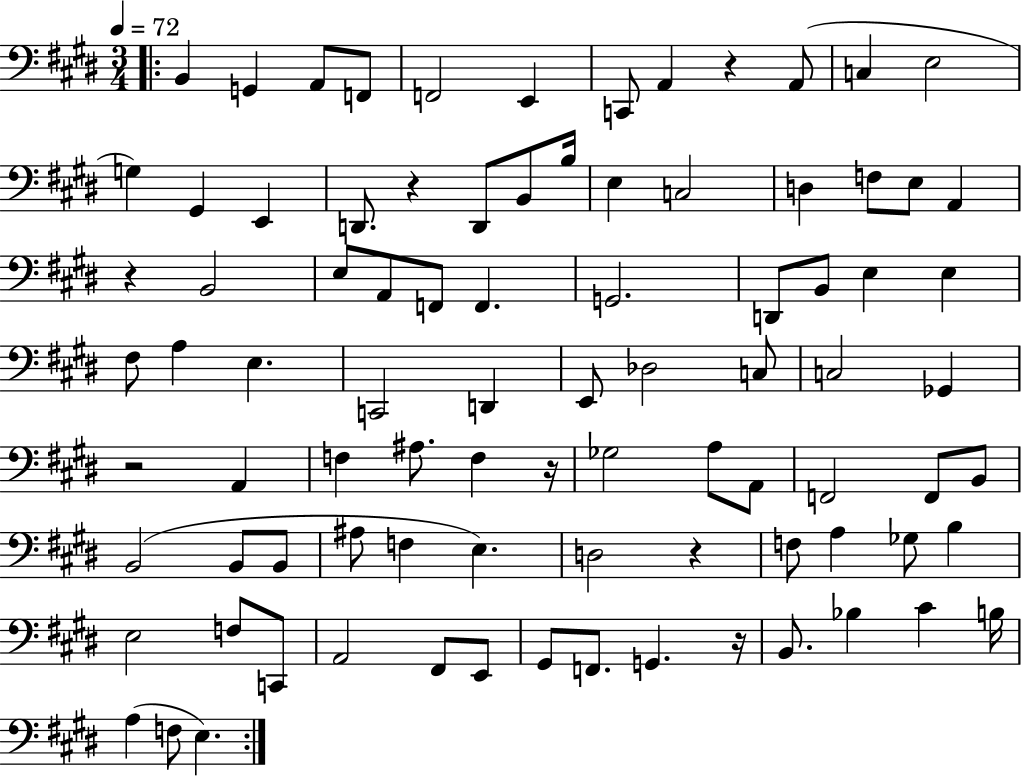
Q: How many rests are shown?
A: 7